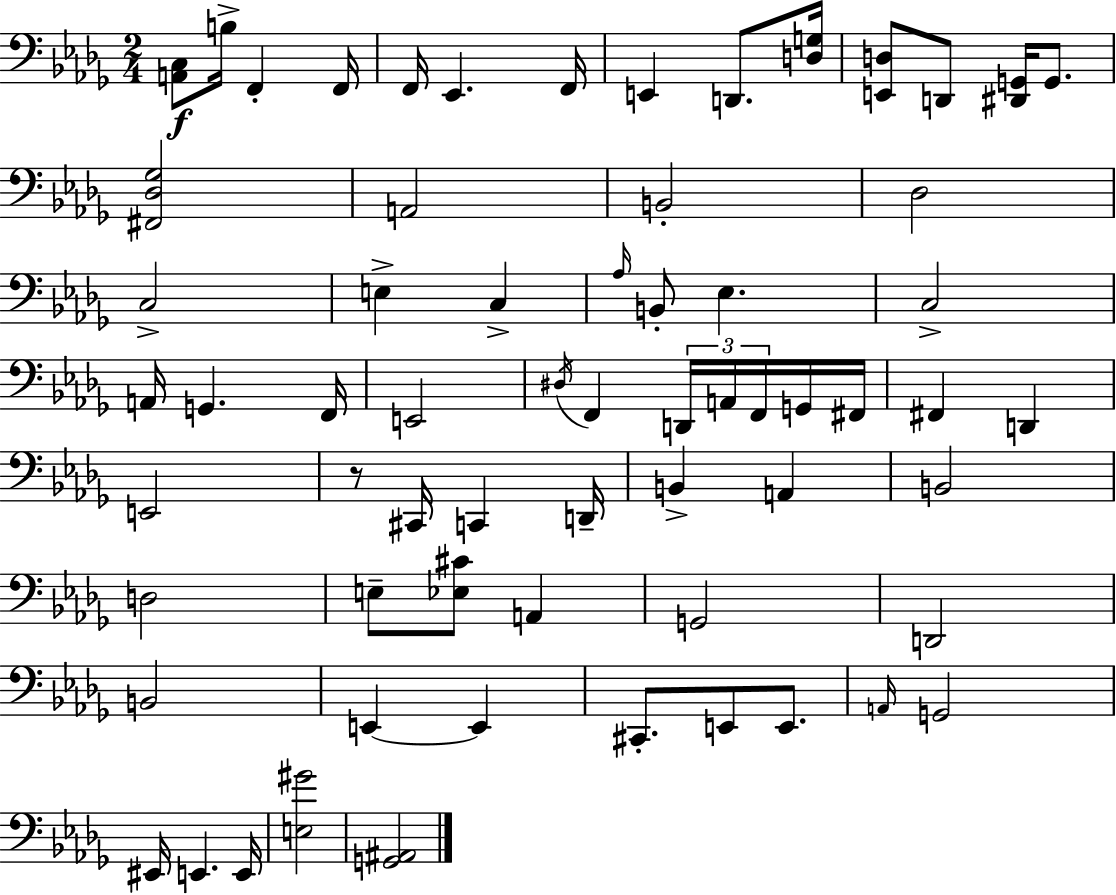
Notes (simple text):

[A2,C3]/e B3/s F2/q F2/s F2/s Eb2/q. F2/s E2/q D2/e. [D3,G3]/s [E2,D3]/e D2/e [D#2,G2]/s G2/e. [F#2,Db3,Gb3]/h A2/h B2/h Db3/h C3/h E3/q C3/q {Ab3/s} B2/e Eb3/q. C3/h A2/s G2/q. F2/s E2/h {D#3/s} F2/q 3(D2/s A2/s F2/s) G2/s F#2/s F#2/q D2/q E2/h R/e C#2/s C2/q D2/s B2/q A2/q B2/h D3/h E3/e [Eb3,C#4]/e A2/q G2/h D2/h B2/h E2/q E2/q C#2/e. E2/e E2/e. {A2/s} G2/h E#2/s E2/q. E2/s [E3,G#4]/h [G2,A#2]/h